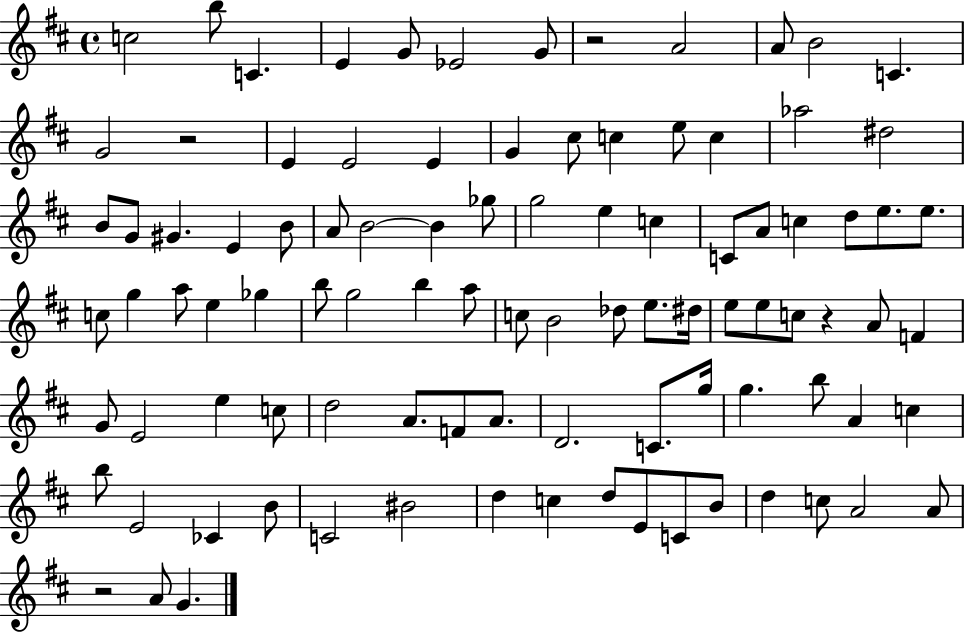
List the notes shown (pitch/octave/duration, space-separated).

C5/h B5/e C4/q. E4/q G4/e Eb4/h G4/e R/h A4/h A4/e B4/h C4/q. G4/h R/h E4/q E4/h E4/q G4/q C#5/e C5/q E5/e C5/q Ab5/h D#5/h B4/e G4/e G#4/q. E4/q B4/e A4/e B4/h B4/q Gb5/e G5/h E5/q C5/q C4/e A4/e C5/q D5/e E5/e. E5/e. C5/e G5/q A5/e E5/q Gb5/q B5/e G5/h B5/q A5/e C5/e B4/h Db5/e E5/e. D#5/s E5/e E5/e C5/e R/q A4/e F4/q G4/e E4/h E5/q C5/e D5/h A4/e. F4/e A4/e. D4/h. C4/e. G5/s G5/q. B5/e A4/q C5/q B5/e E4/h Cb4/q B4/e C4/h B#4/h D5/q C5/q D5/e E4/e C4/e B4/e D5/q C5/e A4/h A4/e R/h A4/e G4/q.